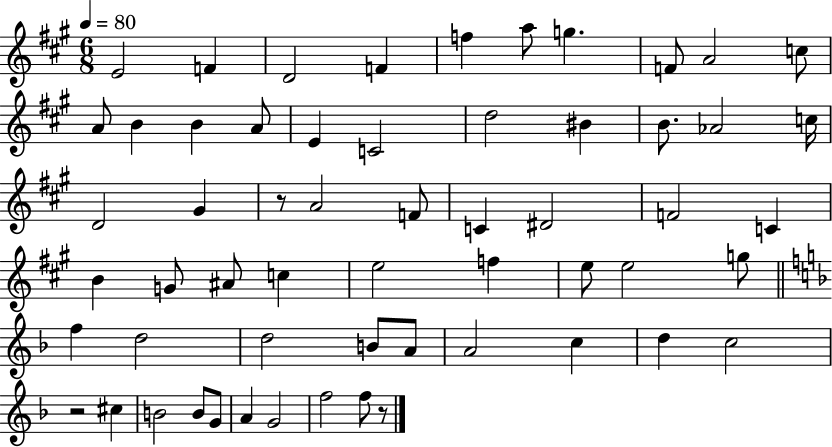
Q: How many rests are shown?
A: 3